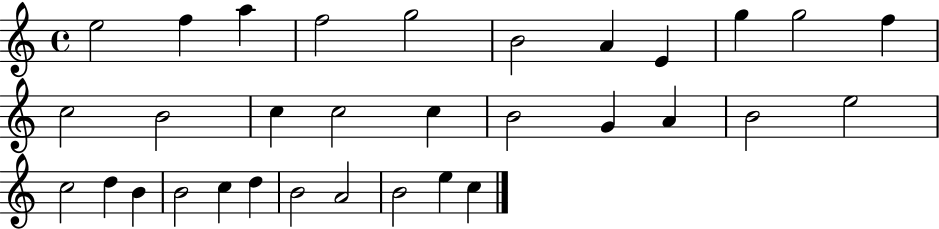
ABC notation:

X:1
T:
M:C
L:1/8
K:C
e4 f2 a2 | f4 g4 | B4 A2 E2 | g2 g4 f2 |
c4 B4 | c2 c4 c2 | B4 G2 A2 | B4 e4 |
c4 d2 B2 | B4 c2 d2 | B4 A4 | B4 e2 c2 |]